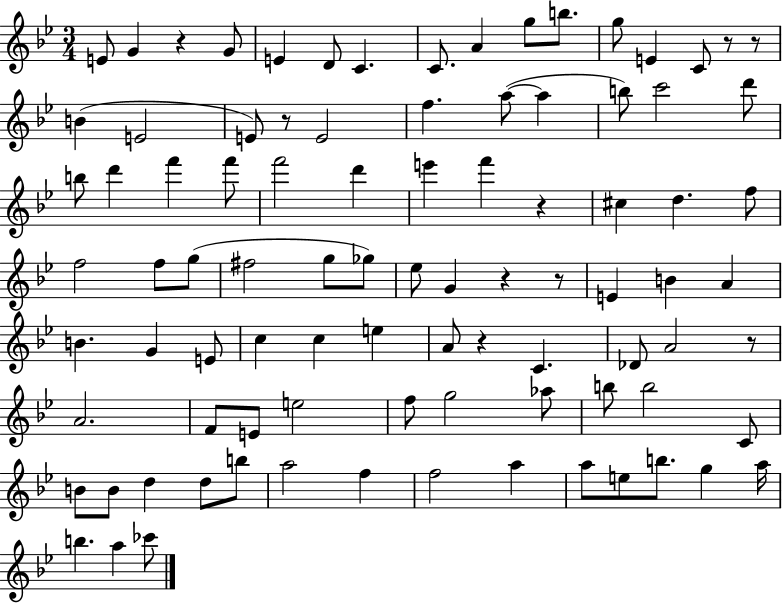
{
  \clef treble
  \numericTimeSignature
  \time 3/4
  \key bes \major
  e'8 g'4 r4 g'8 | e'4 d'8 c'4. | c'8. a'4 g''8 b''8. | g''8 e'4 c'8 r8 r8 | \break b'4( e'2 | e'8) r8 e'2 | f''4. a''8~( a''4 | b''8) c'''2 d'''8 | \break b''8 d'''4 f'''4 f'''8 | f'''2 d'''4 | e'''4 f'''4 r4 | cis''4 d''4. f''8 | \break f''2 f''8 g''8( | fis''2 g''8 ges''8) | ees''8 g'4 r4 r8 | e'4 b'4 a'4 | \break b'4. g'4 e'8 | c''4 c''4 e''4 | a'8 r4 c'4. | des'8 a'2 r8 | \break a'2. | f'8 e'8 e''2 | f''8 g''2 aes''8 | b''8 b''2 c'8 | \break b'8 b'8 d''4 d''8 b''8 | a''2 f''4 | f''2 a''4 | a''8 e''8 b''8. g''4 a''16 | \break b''4. a''4 ces'''8 | \bar "|."
}